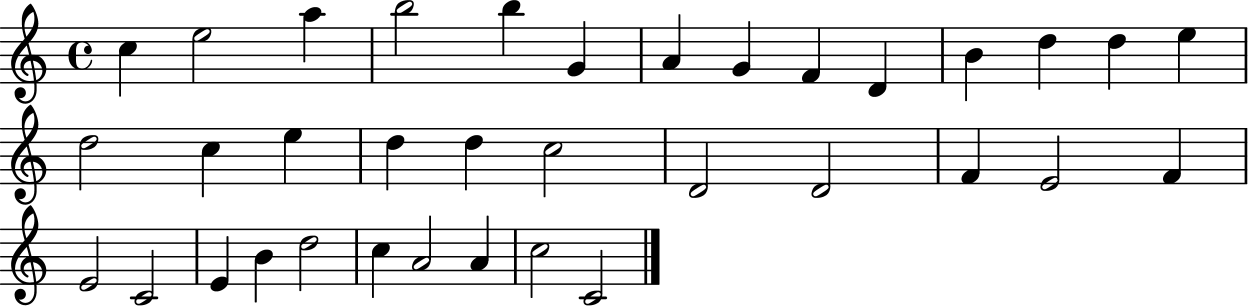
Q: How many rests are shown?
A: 0